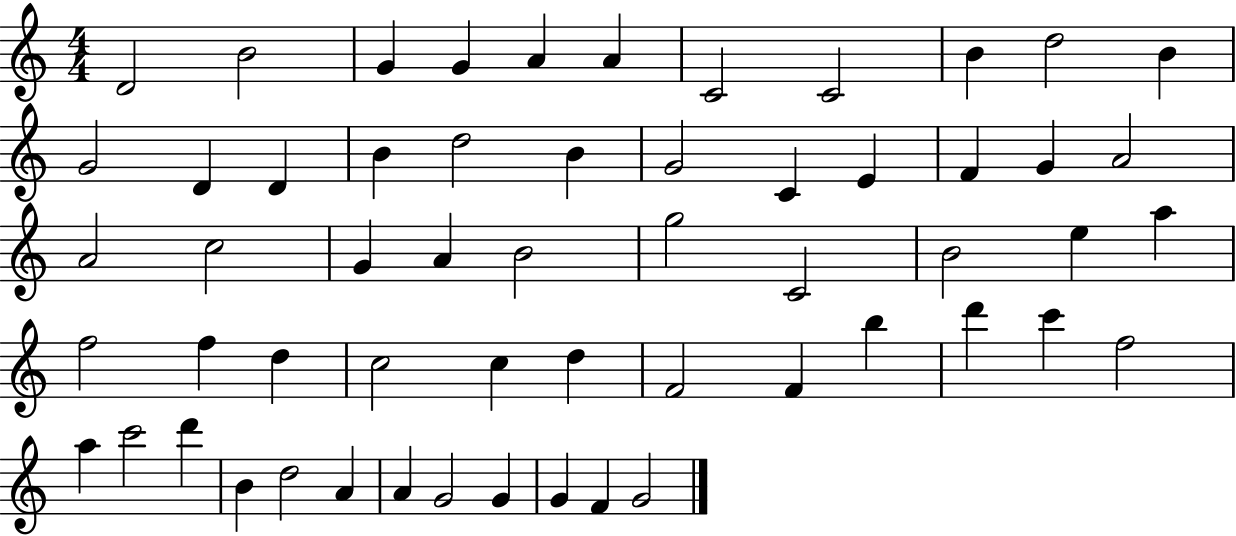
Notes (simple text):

D4/h B4/h G4/q G4/q A4/q A4/q C4/h C4/h B4/q D5/h B4/q G4/h D4/q D4/q B4/q D5/h B4/q G4/h C4/q E4/q F4/q G4/q A4/h A4/h C5/h G4/q A4/q B4/h G5/h C4/h B4/h E5/q A5/q F5/h F5/q D5/q C5/h C5/q D5/q F4/h F4/q B5/q D6/q C6/q F5/h A5/q C6/h D6/q B4/q D5/h A4/q A4/q G4/h G4/q G4/q F4/q G4/h